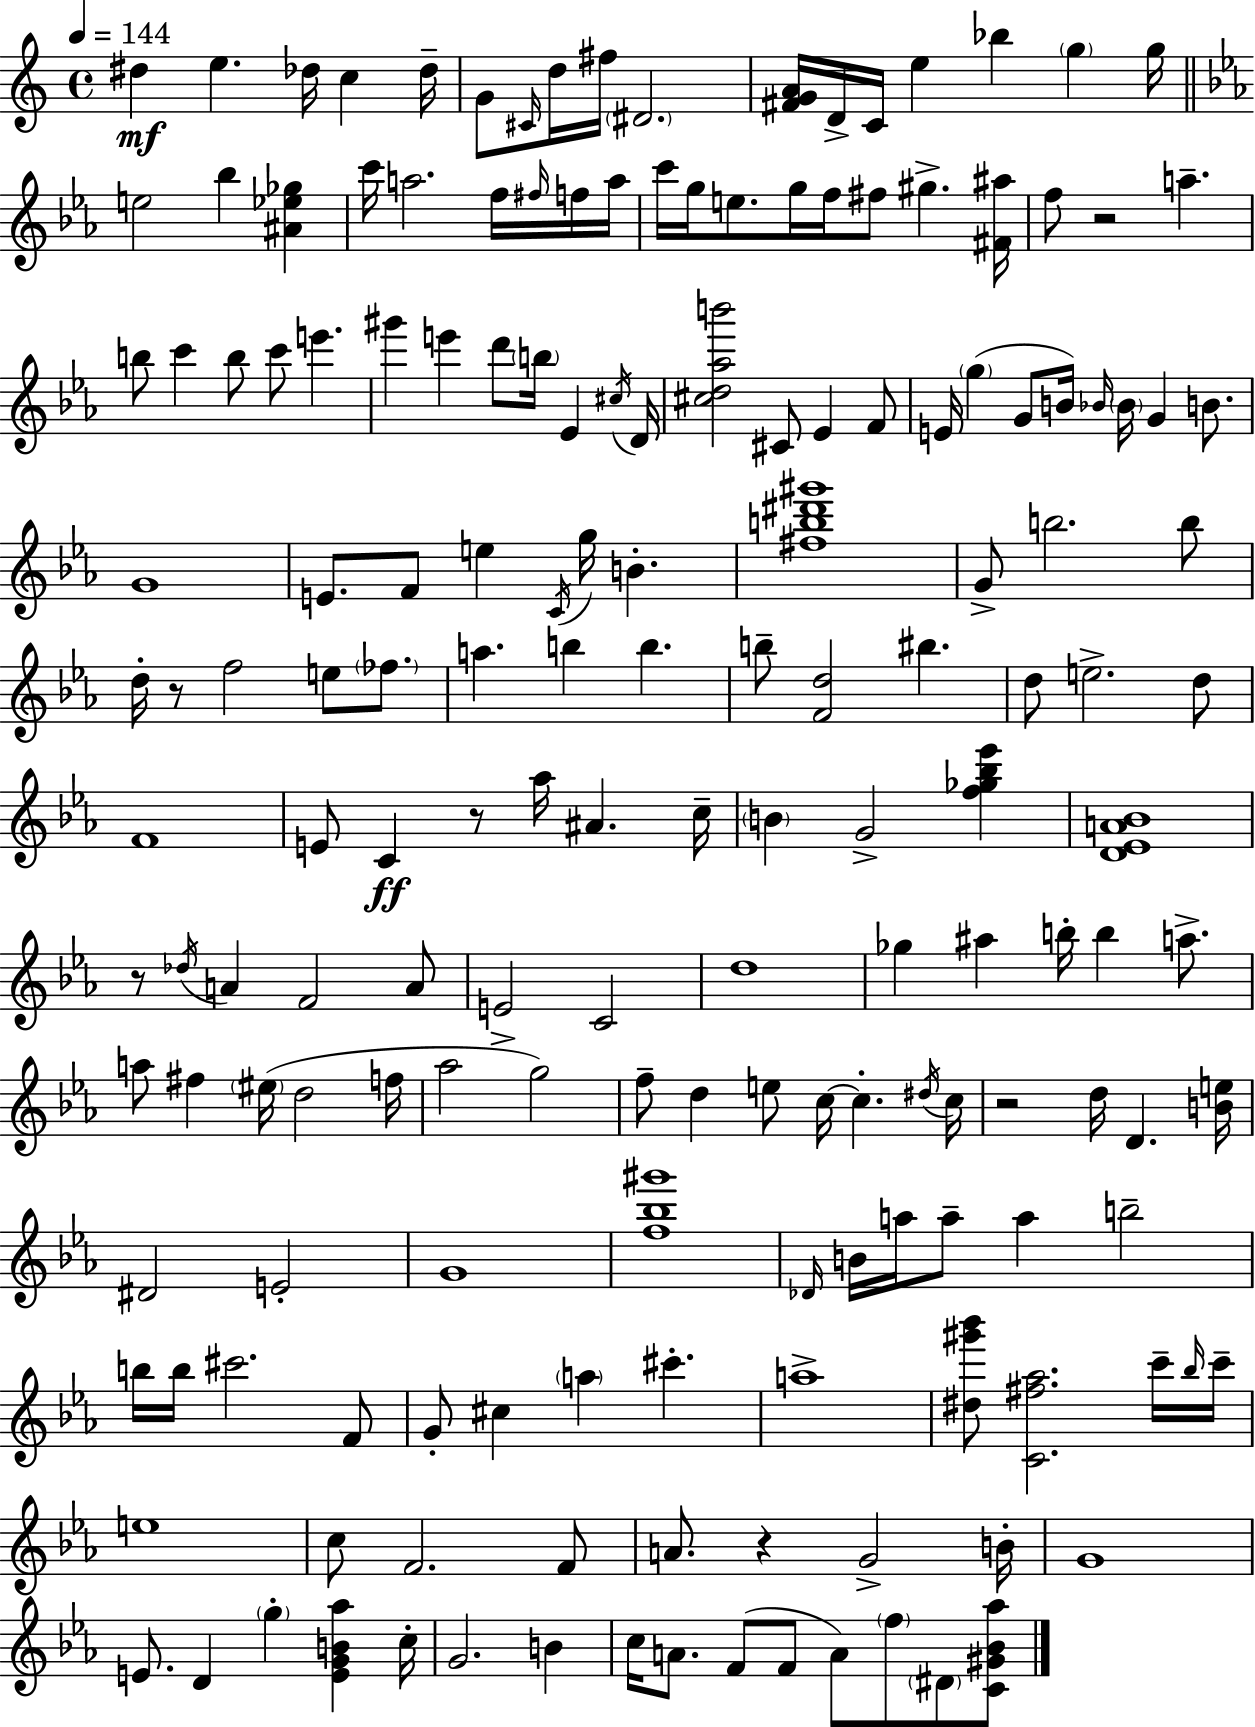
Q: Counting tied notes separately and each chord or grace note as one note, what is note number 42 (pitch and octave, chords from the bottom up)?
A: G#6